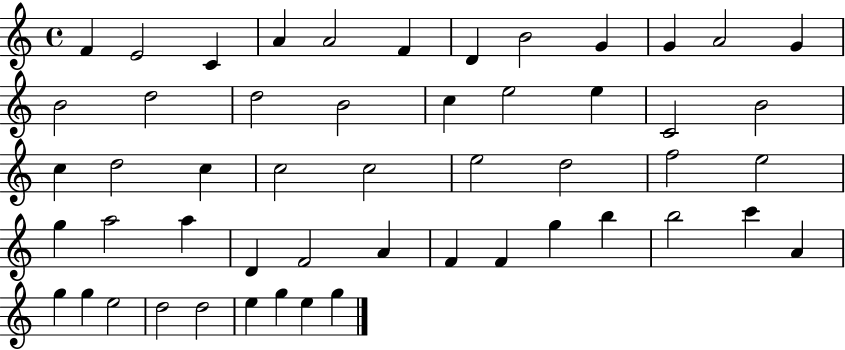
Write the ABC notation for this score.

X:1
T:
M:C
L:1/8
K:C
F2 E4 C2 | A2 A4 F2 | D2 B4 G2 | G2 A4 G2 |
B4 d4 | d4 B4 | c2 e4 e2 | C4 B4 |
c2 d4 c2 | c4 c4 | e4 d4 | f4 e4 |
g2 a4 a2 | D2 F4 A2 | F2 F2 g2 b2 | b4 c'2 A2 |
g2 g2 e4 | d4 d4 | e2 g2 e2 g2 |]